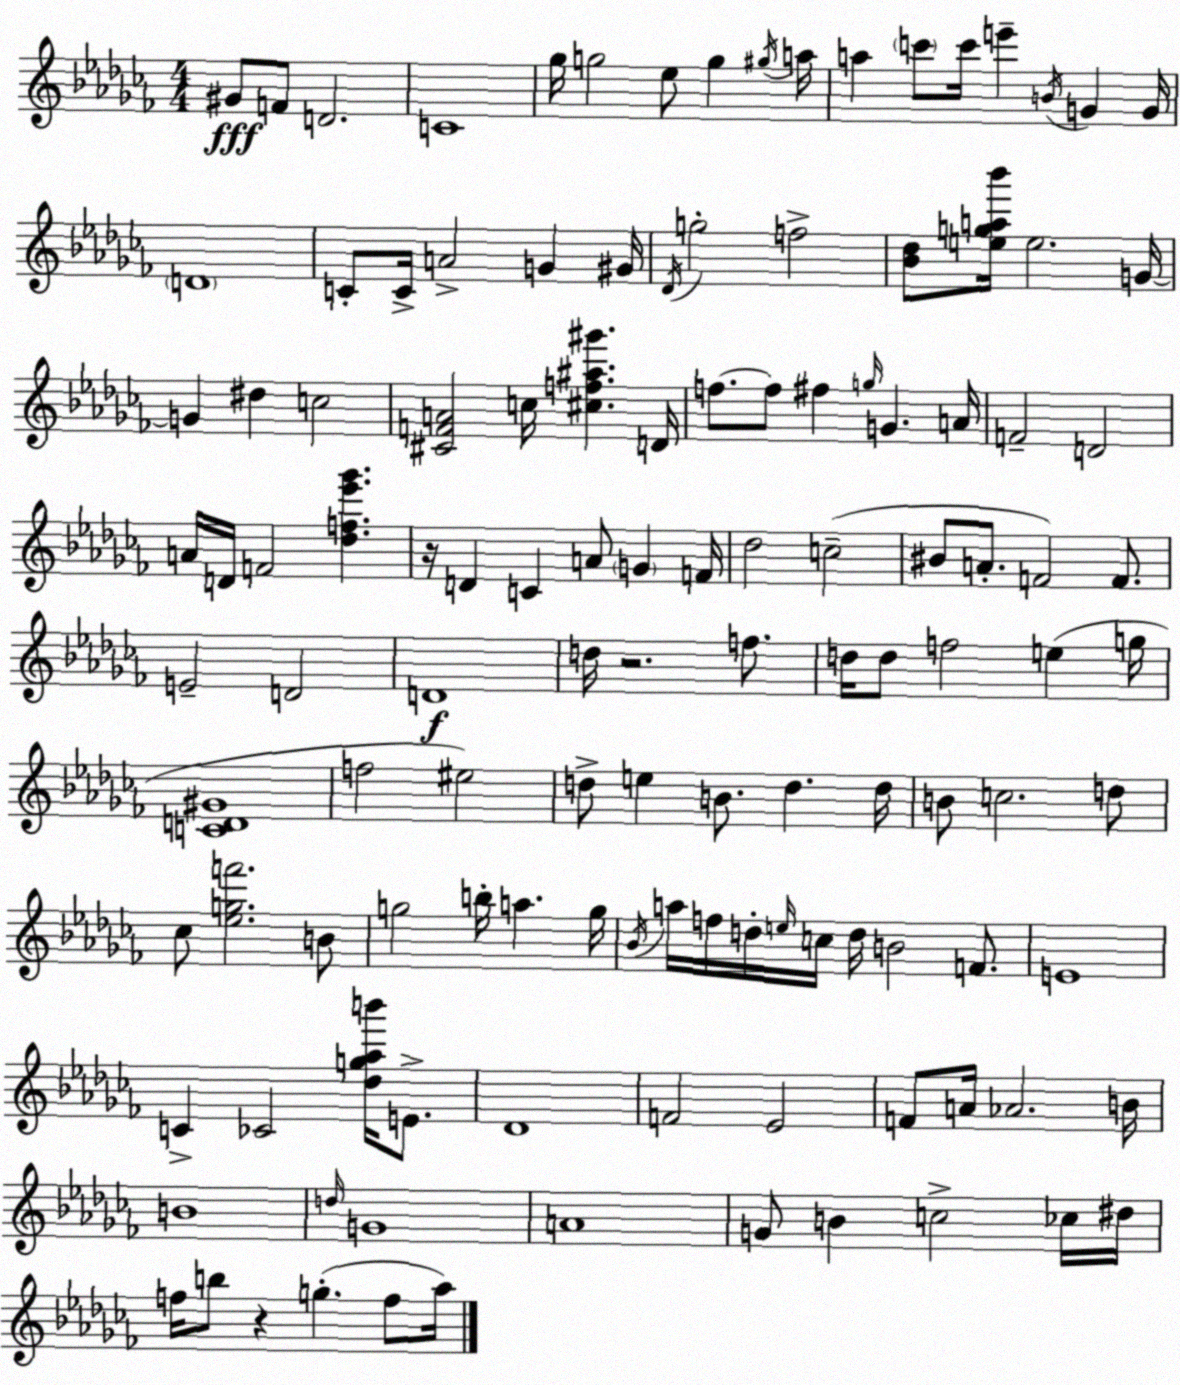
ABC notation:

X:1
T:
M:4/4
L:1/8
K:Abm
!fff!^G =F =D6 | =C8 | g/2 =g4 e =g2 {/^g/2} =a/2 | =a2 =c' =c'/2 !tenuto!=e'2 {/=B/2} =G2 =G/2 |
=D8 | .=C !accent!=C/2 !accent!=A4 =G2 ^G/2 | {/D/2} .=g4 !accent!=f4 | [Bd] [=e=g=ab']/2 =e6 =G/2- |
=G2 ^d2 =c4 | [^C=F=A]4 =c/2 [^c=f^a^g']3 =D/2 | =f3/2- =f ^f2 {=g/2} =G3 =A/2 | !tenuto!=F4 =D4 |
=A/2 =D/2 =F4 [_d=fe'g']3 | z/2 =D2 =C2 =A =G2 =F/2 | d4 (!tenuto!=c4 | ^B .=A3/2 =F4) =F3/2 |
!tenuto!=E4 =D4 | !f!=D8 | =d/2 z6 =f3/2 | =d/2 =d =f4 (=e2 =g/2 |
[=C=D^G]8 | =f4 ^e4) | !accent!=d =e2 =B3/2 =d3 =d/2 | =B =c6 =d |
c [e=g=f']6 =B | =g4 .=b/2 =a3 =g/2 | {/B/2} =a/2 =f/2 .=d/2 {=e/2} =c/2 =d/2 =B4 =F3/2 | =E8 |
!accent!=C2 _C4 [d=ga=b']/2 !accent!=E3/2 | D8 | =F4 E4 | =F =A/2 _A6 =B/2 |
=B8 | {=d/2} =G8 | =A8 | =G =B2 !accent!=c4 _c/2 ^d/2 |
=f/2 =b z2 (.=g3 =f a/2) |]